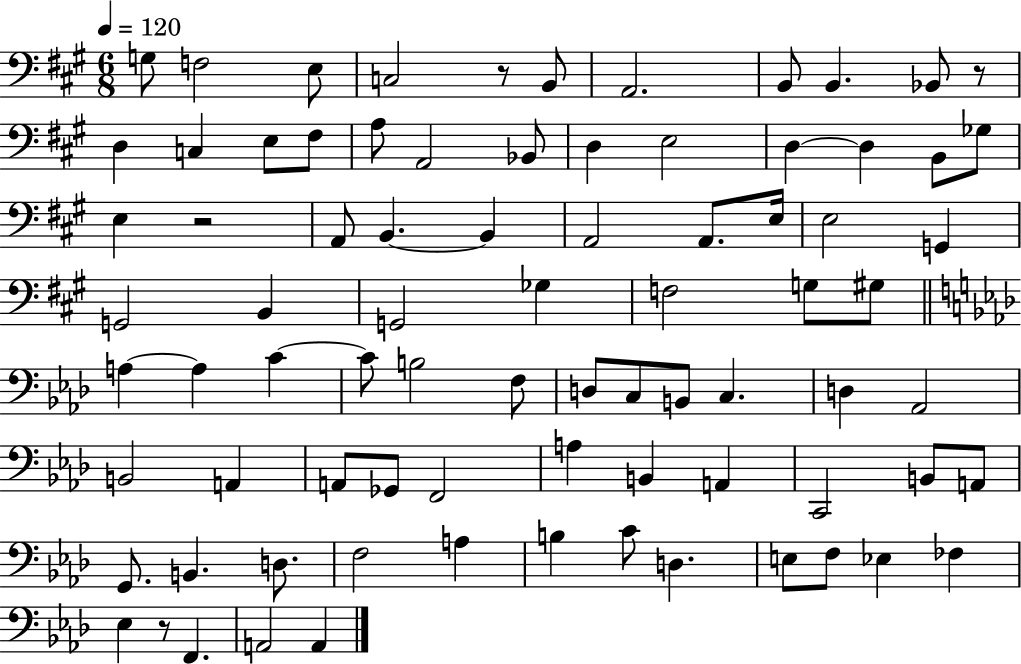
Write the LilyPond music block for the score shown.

{
  \clef bass
  \numericTimeSignature
  \time 6/8
  \key a \major
  \tempo 4 = 120
  g8 f2 e8 | c2 r8 b,8 | a,2. | b,8 b,4. bes,8 r8 | \break d4 c4 e8 fis8 | a8 a,2 bes,8 | d4 e2 | d4~ d4 b,8 ges8 | \break e4 r2 | a,8 b,4.~ b,4 | a,2 a,8. e16 | e2 g,4 | \break g,2 b,4 | g,2 ges4 | f2 g8 gis8 | \bar "||" \break \key aes \major a4~ a4 c'4~ | c'8 b2 f8 | d8 c8 b,8 c4. | d4 aes,2 | \break b,2 a,4 | a,8 ges,8 f,2 | a4 b,4 a,4 | c,2 b,8 a,8 | \break g,8. b,4. d8. | f2 a4 | b4 c'8 d4. | e8 f8 ees4 fes4 | \break ees4 r8 f,4. | a,2 a,4 | \bar "|."
}